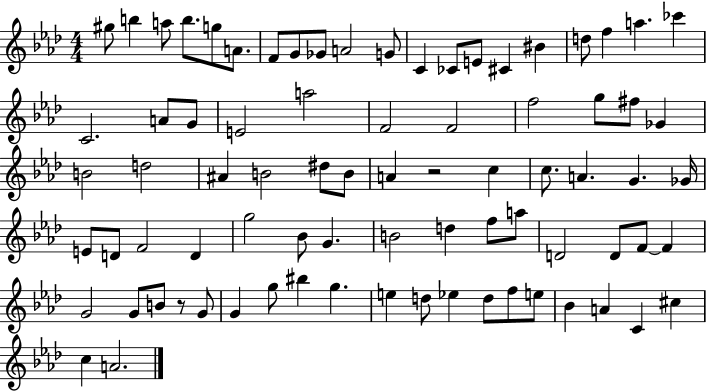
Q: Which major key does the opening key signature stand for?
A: Ab major